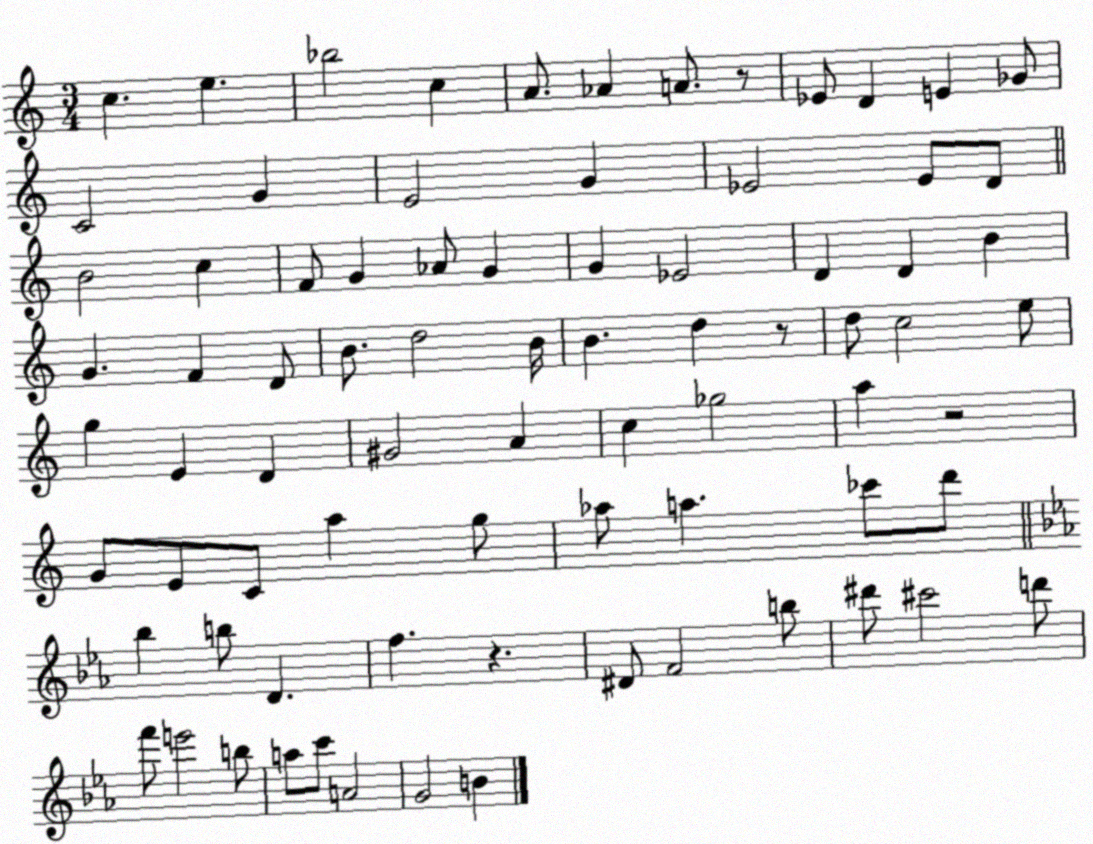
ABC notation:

X:1
T:
M:3/4
L:1/8
K:C
c3 e3 | _b4 c2 | A3/2 _A2 =A3/2 z | _E D2 =E2 _G |
C4 G2 | E4 G2 | _E4 _E D ||
K:C
B4 c2 | F G2 _A G2 | G2 _E4 | D2 D2 B2 |
G3 F2 D | B3/2 d4 B/2 | B3 d2 z | d c4 e |
g2 E2 D2 | ^G4 A2 | c2 _g4 | a2 z4 |
G E C a2 g | _a =a3 _c' d' ||
K:Eb
b2 =b D3 | f3 z3 | ^D F4 =b | ^d' ^c'4 =d' |
f' =e'4 =b | =a c' =A4 | G4 =B2 |]